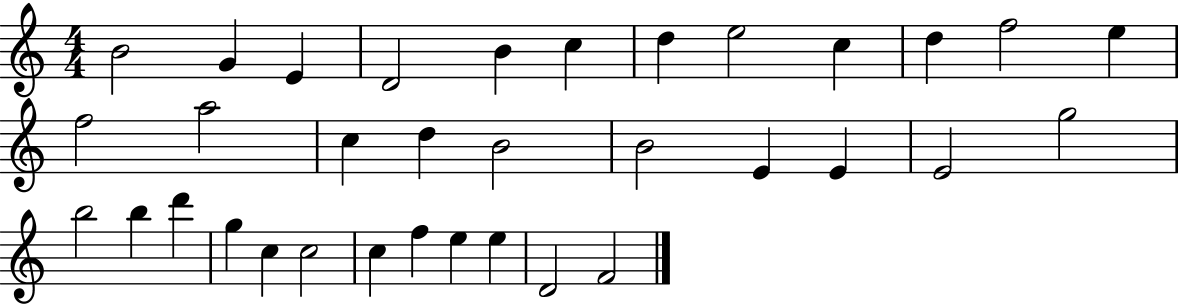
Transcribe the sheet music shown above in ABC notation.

X:1
T:
M:4/4
L:1/8
K:C
B4 G2 E2 | D4 B2 c2 | d2 e4 c2 | d2 f4 e2 |
f4 a4 | c2 d2 B4 | B4 E2 E2 | E4 g4 |
b4 b2 d'2 | g2 c2 c4 | c2 f2 e2 e2 | D4 F4 |]